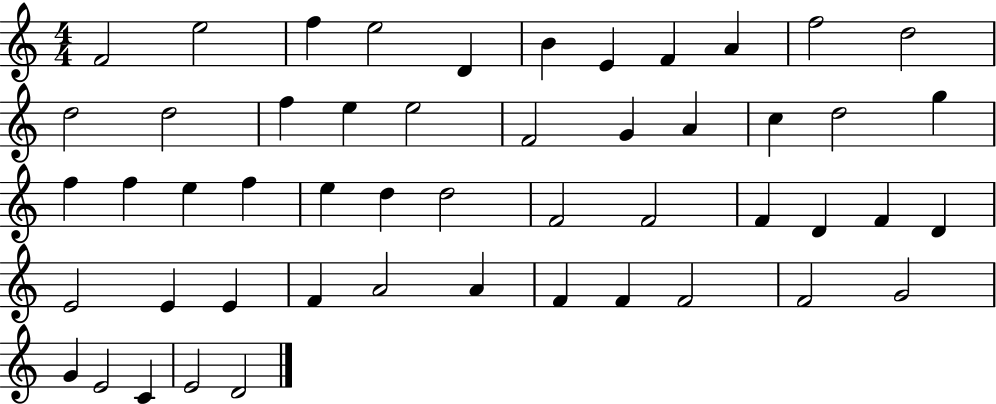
F4/h E5/h F5/q E5/h D4/q B4/q E4/q F4/q A4/q F5/h D5/h D5/h D5/h F5/q E5/q E5/h F4/h G4/q A4/q C5/q D5/h G5/q F5/q F5/q E5/q F5/q E5/q D5/q D5/h F4/h F4/h F4/q D4/q F4/q D4/q E4/h E4/q E4/q F4/q A4/h A4/q F4/q F4/q F4/h F4/h G4/h G4/q E4/h C4/q E4/h D4/h